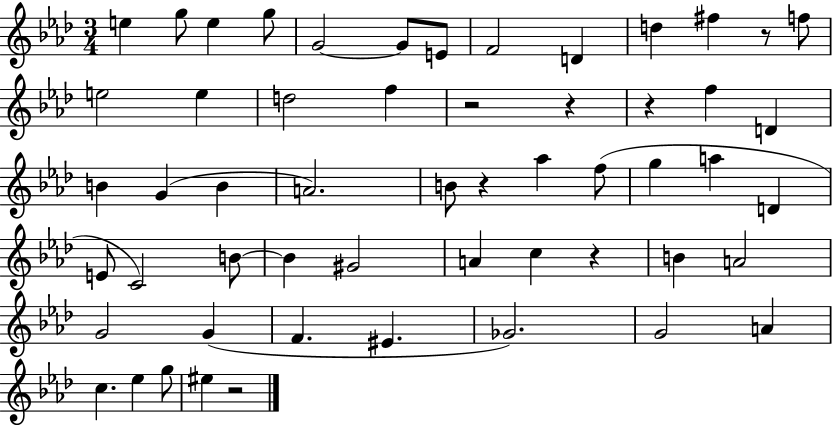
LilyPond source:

{
  \clef treble
  \numericTimeSignature
  \time 3/4
  \key aes \major
  e''4 g''8 e''4 g''8 | g'2~ g'8 e'8 | f'2 d'4 | d''4 fis''4 r8 f''8 | \break e''2 e''4 | d''2 f''4 | r2 r4 | r4 f''4 d'4 | \break b'4 g'4( b'4 | a'2.) | b'8 r4 aes''4 f''8( | g''4 a''4 d'4 | \break e'8 c'2) b'8~ | b'4 gis'2 | a'4 c''4 r4 | b'4 a'2 | \break g'2 g'4( | f'4. eis'4. | ges'2.) | g'2 a'4 | \break c''4. ees''4 g''8 | eis''4 r2 | \bar "|."
}